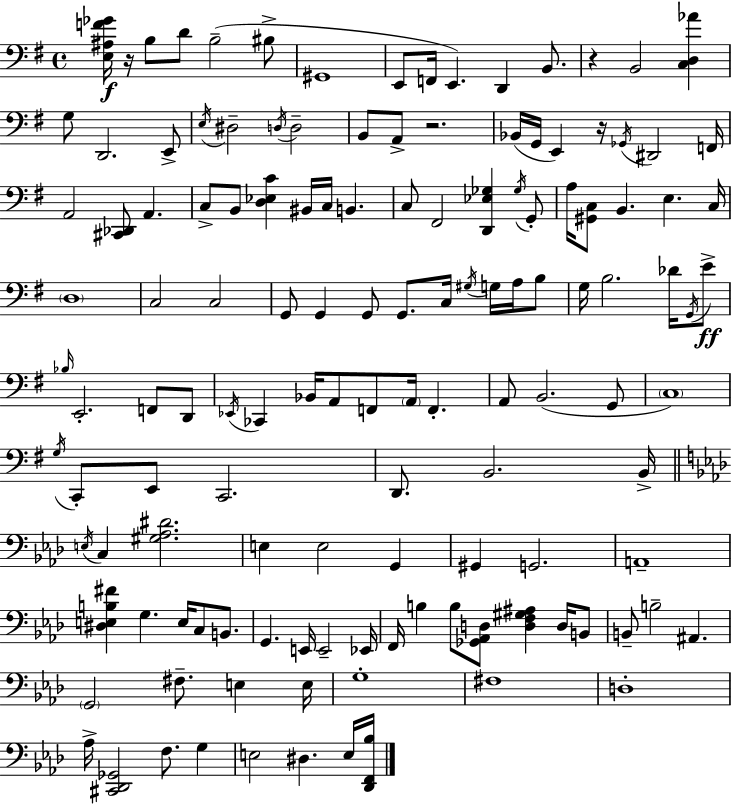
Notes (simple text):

[E3,A#3,F4,Gb4]/s R/s B3/e D4/e B3/h B#3/e G#2/w E2/e F2/s E2/q. D2/q B2/e. R/q B2/h [C3,D3,Ab4]/q G3/e D2/h. E2/e {E3/s} D#3/h {D3/s} D3/h B2/e A2/e R/h. Bb2/s G2/s E2/q R/s {Gb2/s} D#2/h F2/s A2/h [C#2,Db2]/e A2/q. C3/e B2/e [D3,Eb3,C4]/q B#2/s C3/s B2/q. C3/e F#2/h [D2,Eb3,Gb3]/q {Gb3/s} G2/e A3/s [G#2,C3]/e B2/q. E3/q. C3/s D3/w C3/h C3/h G2/e G2/q G2/e G2/e. C3/s {G#3/s} G3/s A3/s B3/e G3/s B3/h. Db4/s {G2/s} E4/e {Bb3/s} E2/h. F2/e D2/e {Eb2/s} Cb2/q Bb2/s A2/e F2/e A2/s F2/q. A2/e B2/h. G2/e C3/w {G3/s} C2/e E2/e C2/h. D2/e. B2/h. B2/s {E3/s} C3/q [G#3,Ab3,D#4]/h. E3/q E3/h G2/q G#2/q G2/h. A2/w [D#3,E3,B3,F#4]/q G3/q. E3/s C3/e B2/e. G2/q. E2/s E2/h Eb2/s F2/s B3/q B3/e [Gb2,Ab2,D3]/e [D3,F3,G#3,A#3]/q D3/s B2/e B2/e B3/h A#2/q. G2/h F#3/e. E3/q E3/s G3/w F#3/w D3/w Ab3/s [C#2,Db2,Gb2]/h F3/e. G3/q E3/h D#3/q. E3/s [Db2,F2,Bb3]/s